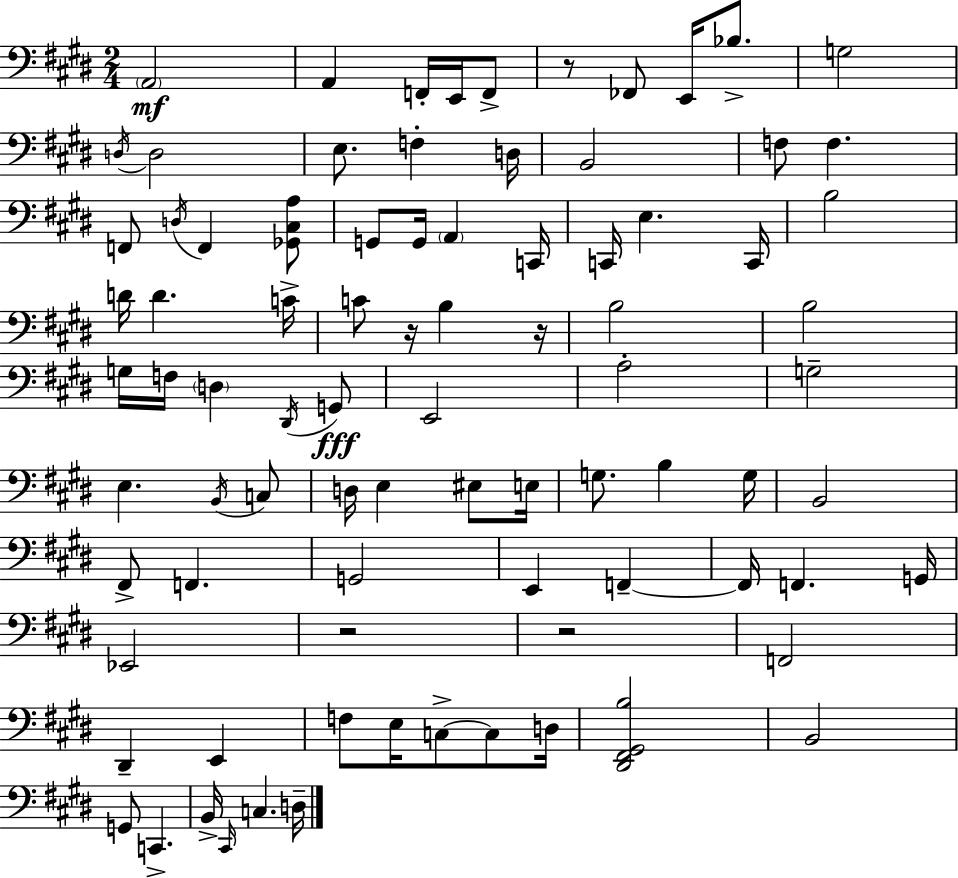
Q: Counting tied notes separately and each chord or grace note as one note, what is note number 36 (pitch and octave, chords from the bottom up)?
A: B3